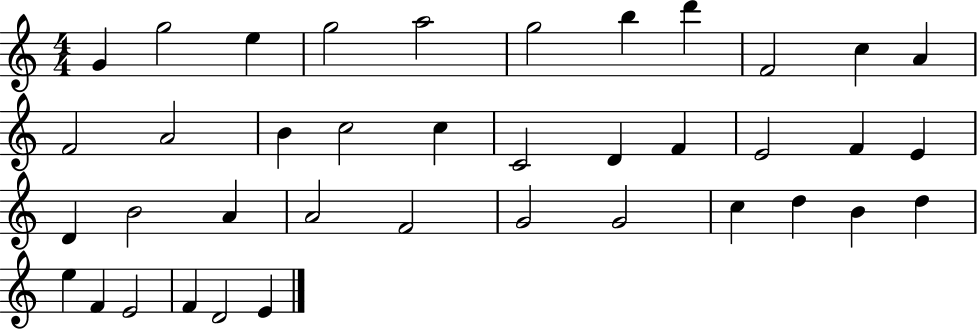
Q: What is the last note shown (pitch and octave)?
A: E4